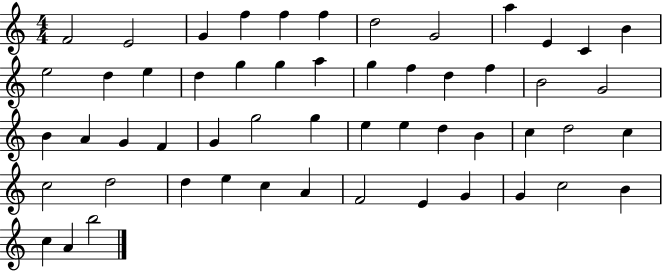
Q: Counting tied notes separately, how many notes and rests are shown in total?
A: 54